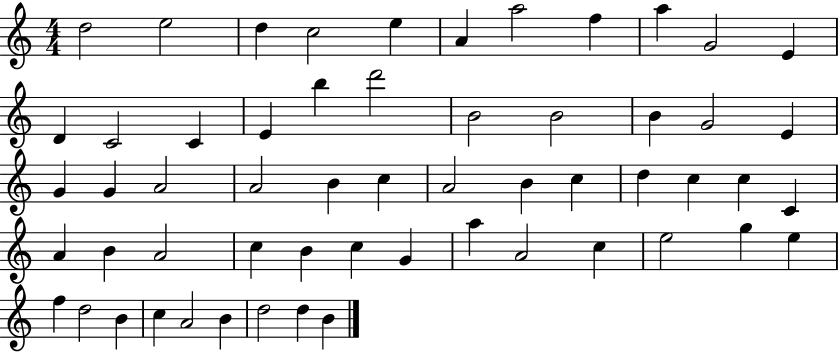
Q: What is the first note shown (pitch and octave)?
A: D5